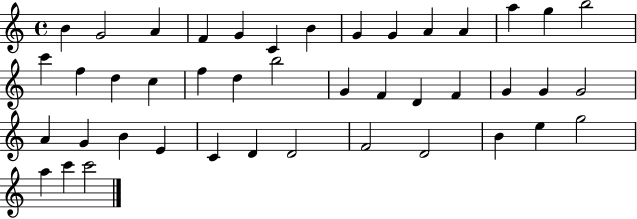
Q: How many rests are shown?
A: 0